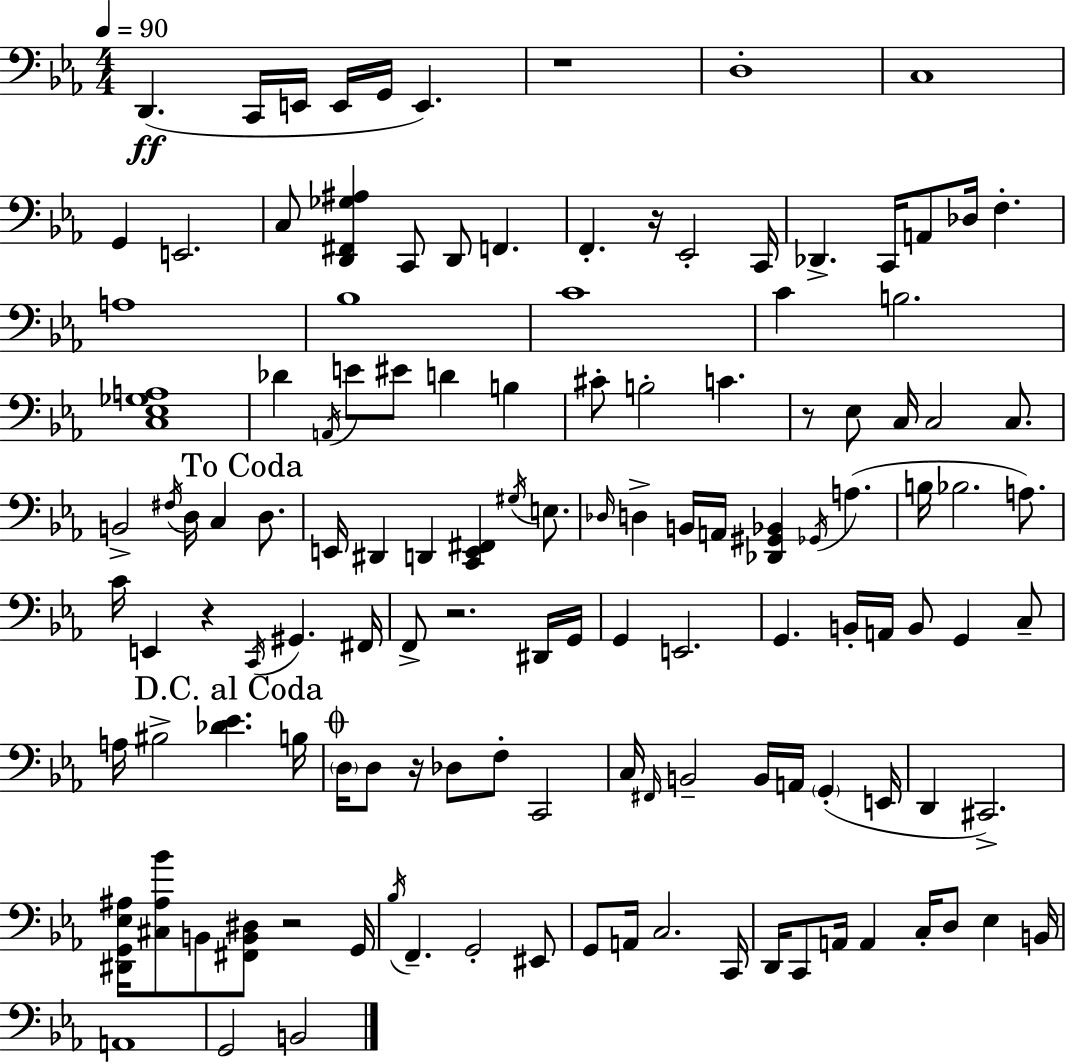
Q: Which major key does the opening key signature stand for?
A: Eb major